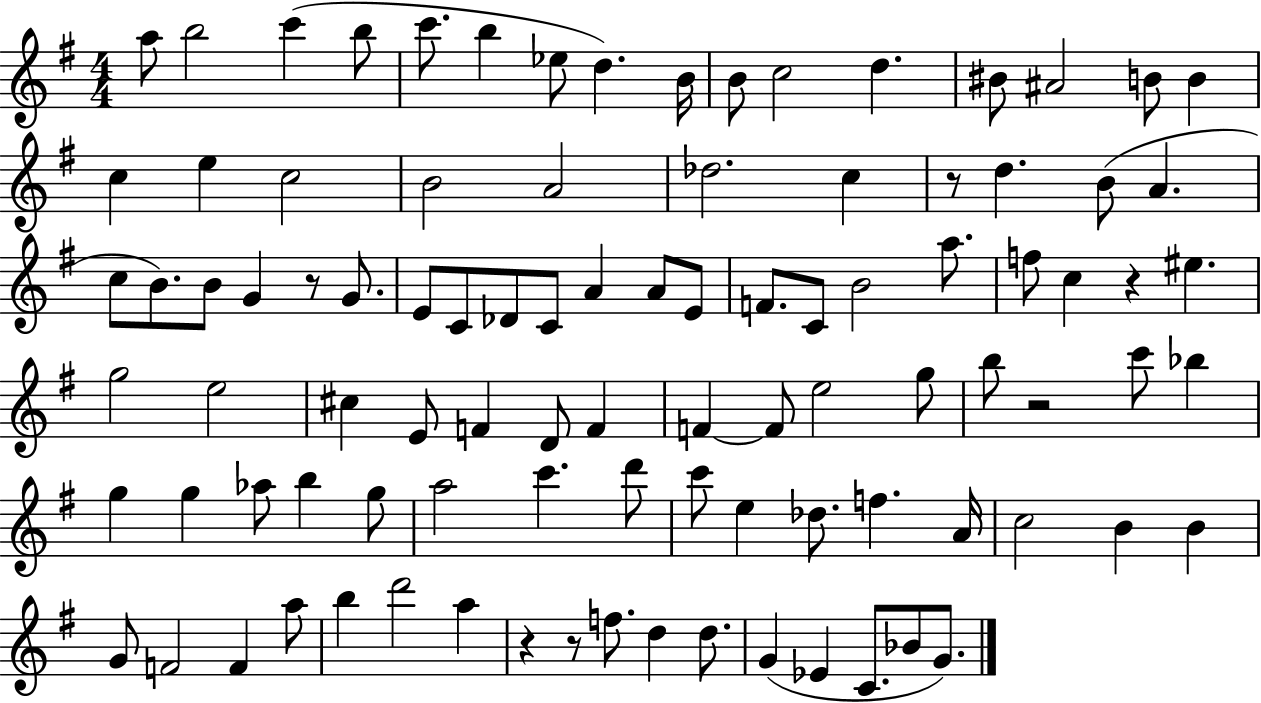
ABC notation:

X:1
T:
M:4/4
L:1/8
K:G
a b4 (c'2 b | c'3/2 b2 _e d3) B/2 | B c4 d3 | ^B ^A4 =B =B2 |
c2 e2 c4 | B4 A4 | _d6 c2 | z d3 (B A3 |
c B3/2) B G2 z G3/2 | E C _D C A2 A E | =F3/2 C B4 a3/2 | =f c2 z2 ^e3 |
g4 e4 | ^c2 E =F2 D =F2 | =F2- =F e4 g | b z4 c' _b2 |
g2 g2 _a b2 g | a4 c'3 d' | c' e2 _d3/2 =f3 A/2 | c4 B2 B2 |
G =F4 =F2 a | b2 d'4 a2 | z2 z =f3/2 d2 d3/2 | (G2 _E2 C3/2 _B G3/2) |]